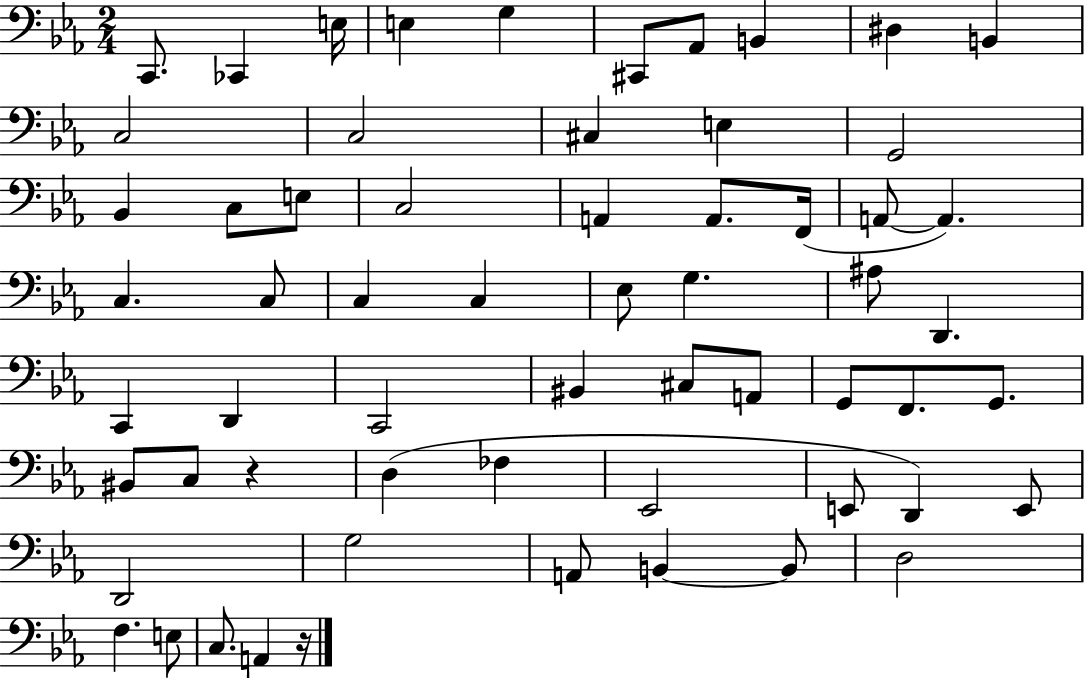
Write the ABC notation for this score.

X:1
T:
M:2/4
L:1/8
K:Eb clef=bass
C,,3/2 _C,,2 =E,/2 | =E,2 G,2 | ^C,, A,, =B,,2 | ^D,2 =B,,2 |
C,4 | C,4 | ^C,2 =E,2 | G,,4 |
B,,2 C, =E, | C,4 | =A,,2 =A,,3/2 (F,,/2 | =A,,- =A,,3) |
C,3 C, | C,2 C,2 | E, G,3 | ^A, D,,3 |
C,,2 D,,2 | C,,4 | ^B,,2 ^C, =A,, | G,, F,,3/2 G,,3/2 |
^B,, C, z2 | (D,2 _F,2 | E,,4 | =E,, D,,2) =E,, |
D,,4 | G,4 | =A,, =B,,2- =B,, | D,4 |
F,3 =E, | C,3/2 =A,,2 z/2 |]